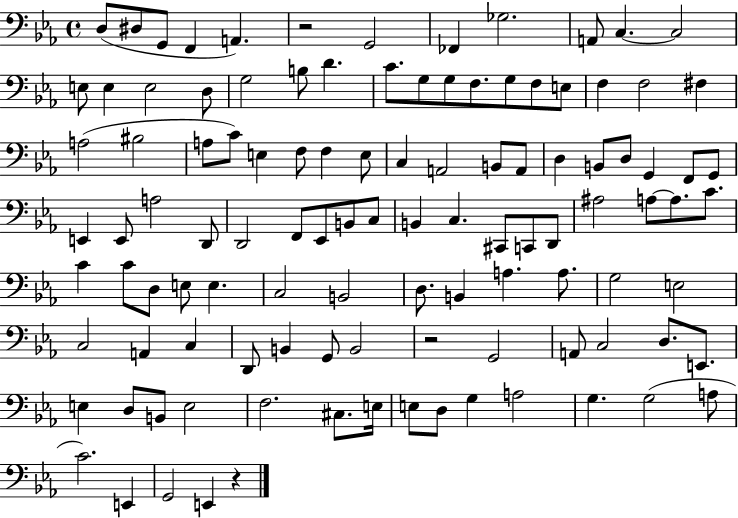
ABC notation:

X:1
T:
M:C
L:1/8
K:Eb clef=bass
(D, ^D, G,, F,,2 =A,,3) | z4 G,,4 | _F,,2 _G,6 | =A,, C,3- C,4 |
=E, =E,2 =E,4 D, | G,4 =B, D3 | C3/2 G, G, F,3/2 G, F, =E, | F,2 F,4 ^F,2 |
(=A,4 ^B,4 | =A, C) =E,2 F, F,2 =E, | C,2 =A,,4 =B,, =A,, | D,2 =B,, D, G,,2 F,, G,, |
=E,,2 =E,, =A,4 D,, | D,,4 F,, E,, =B,, C, | =B,,2 C,3 ^C,, =C,, D,, | ^A,4 =A,- =A,3/2 C3/2 |
C2 C D, =E, =E,3 | C,4 =B,,4 | D,3/2 =B,,2 =A,3 =A,3/2 | G,4 =E,4 |
C,4 =A,,2 C,2 | D,, =B,,2 G,, =B,,4 | z4 G,,4 | =A,, C,4 D,3/2 =E,,3/2 |
=E,2 D, =B,, =E,4 | F,6 ^C,3/2 =E,/2 | =E, D, G,2 =A,4 | G,3 (G,4 =A, |
C6) =E,,2 | G,,4 =E,,2 z2 |]